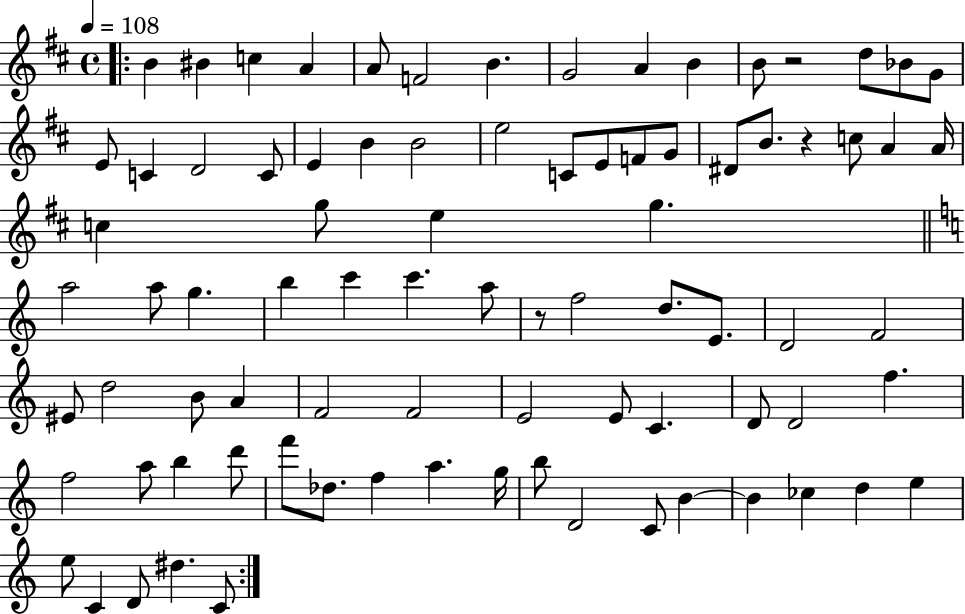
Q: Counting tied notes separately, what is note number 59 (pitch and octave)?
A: F5